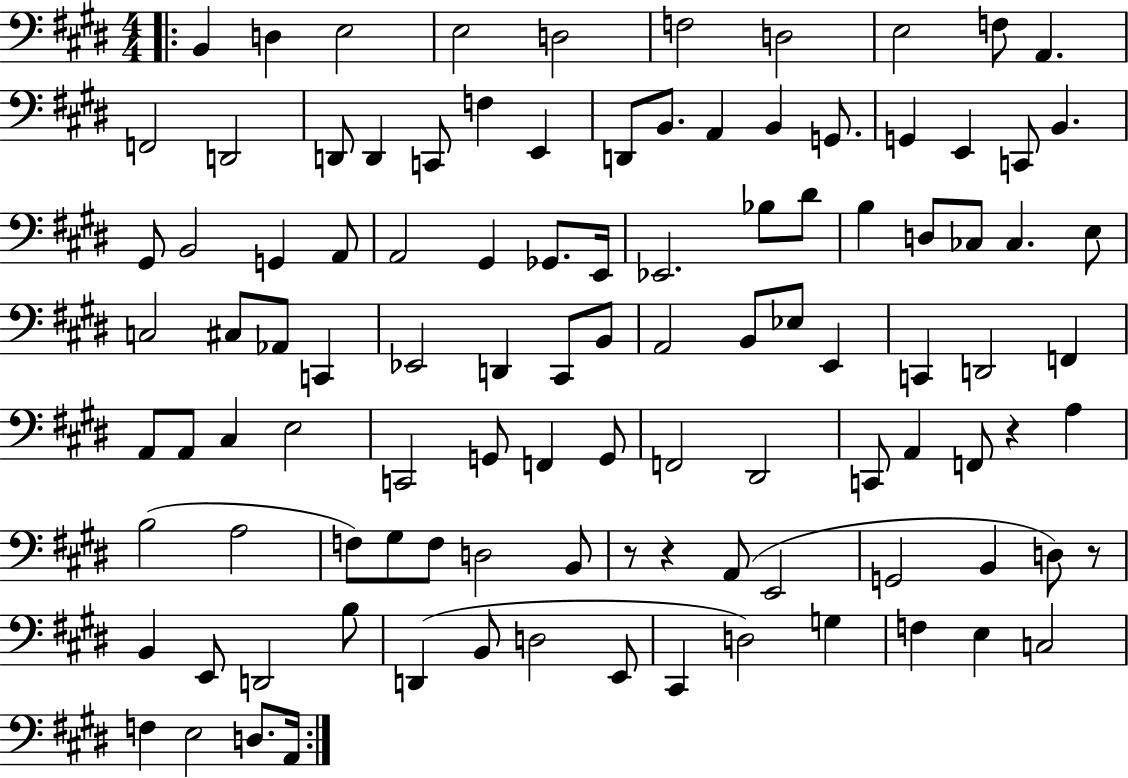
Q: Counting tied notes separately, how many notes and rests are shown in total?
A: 105